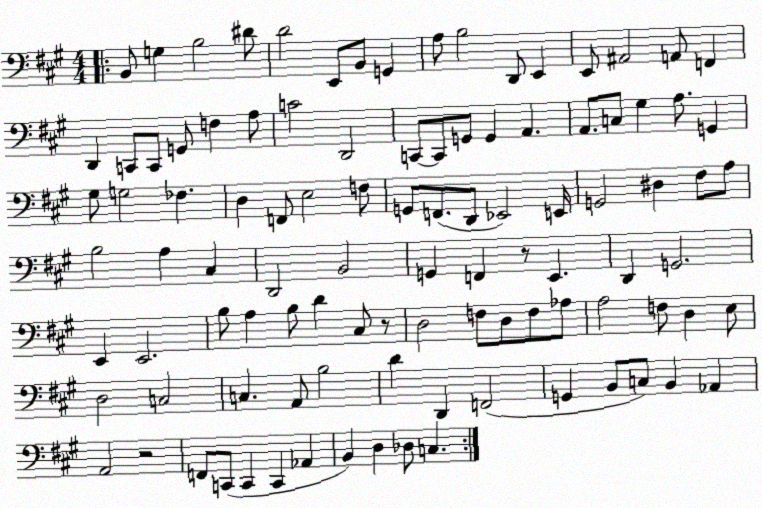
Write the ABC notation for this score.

X:1
T:
M:4/4
L:1/8
K:A clef=bass
|: B,, =G,2 B,4 ^D | D4 E,, B,, =G,,2 | A, B,4 D,, E,,2 | E,, ^A,,4 =A,, =F,,2 |
D,,2 =C,, =C,, =G,, =F,2 A, | =C4 D,,4 | =C,,- =C,, =G,, =G,,2 A,,3 | A,,3/2 =C, G,2 A,3/2 =G,,2 |
G, =G,4 _F,3 | D,2 =F,, E,4 =F, | =G,, (=F,,3/2 D,, _E,,4) =E,,/2 | =G,,4 ^D,2 F, A, |
B,4 A,2 C,2 | D,,4 B,,4 | =G,,2 =F,,2 z E,,3 | D,,2 =G,,6 |
E,,2 E,,6 | B, A,2 B, D2 C, z | D,4 =F, D, =F, _A, | A,4 =F, D,2 E, |
D,4 =C,4 | =C,3 A,, B,4 | D2 D,,2 (=F,,4 | =G,,2 B,, =C,) B,,2 _A,,2 |
A,,4 z4 | =F,, (=C,, =C,,2 =C,,2 _A,,2 | B,,2) D,2 _D, =C,3 :|